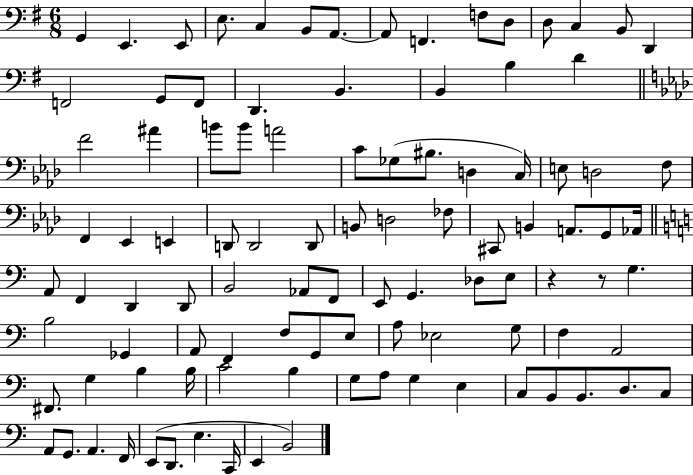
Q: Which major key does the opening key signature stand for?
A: G major